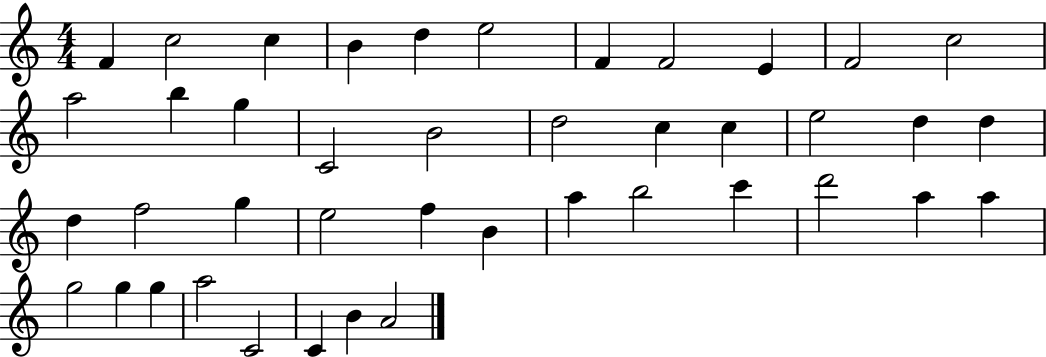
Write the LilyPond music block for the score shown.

{
  \clef treble
  \numericTimeSignature
  \time 4/4
  \key c \major
  f'4 c''2 c''4 | b'4 d''4 e''2 | f'4 f'2 e'4 | f'2 c''2 | \break a''2 b''4 g''4 | c'2 b'2 | d''2 c''4 c''4 | e''2 d''4 d''4 | \break d''4 f''2 g''4 | e''2 f''4 b'4 | a''4 b''2 c'''4 | d'''2 a''4 a''4 | \break g''2 g''4 g''4 | a''2 c'2 | c'4 b'4 a'2 | \bar "|."
}